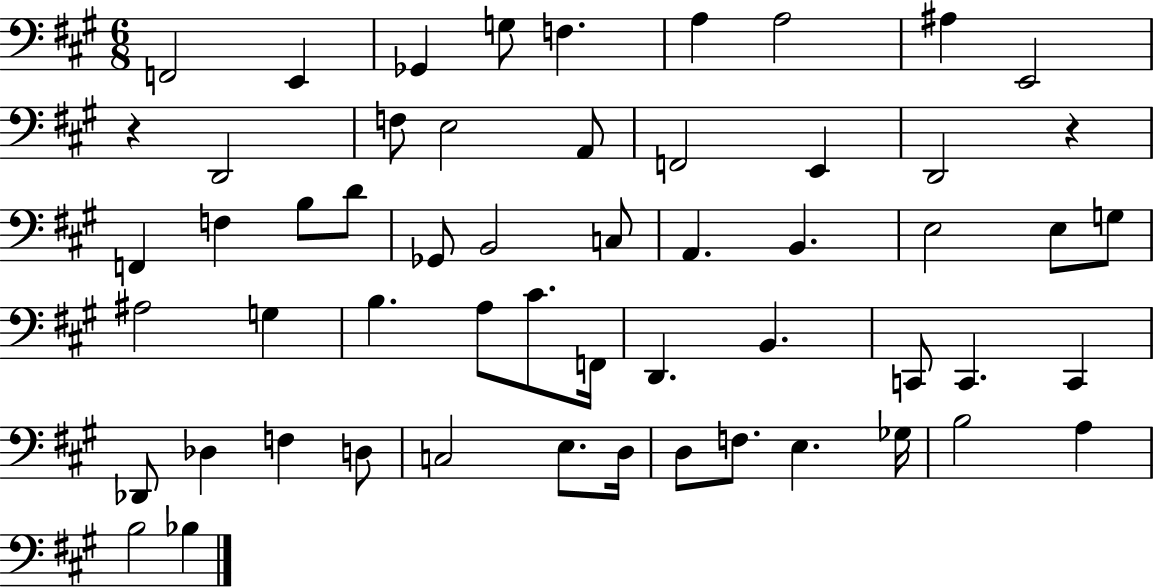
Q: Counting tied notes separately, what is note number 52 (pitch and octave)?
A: A3